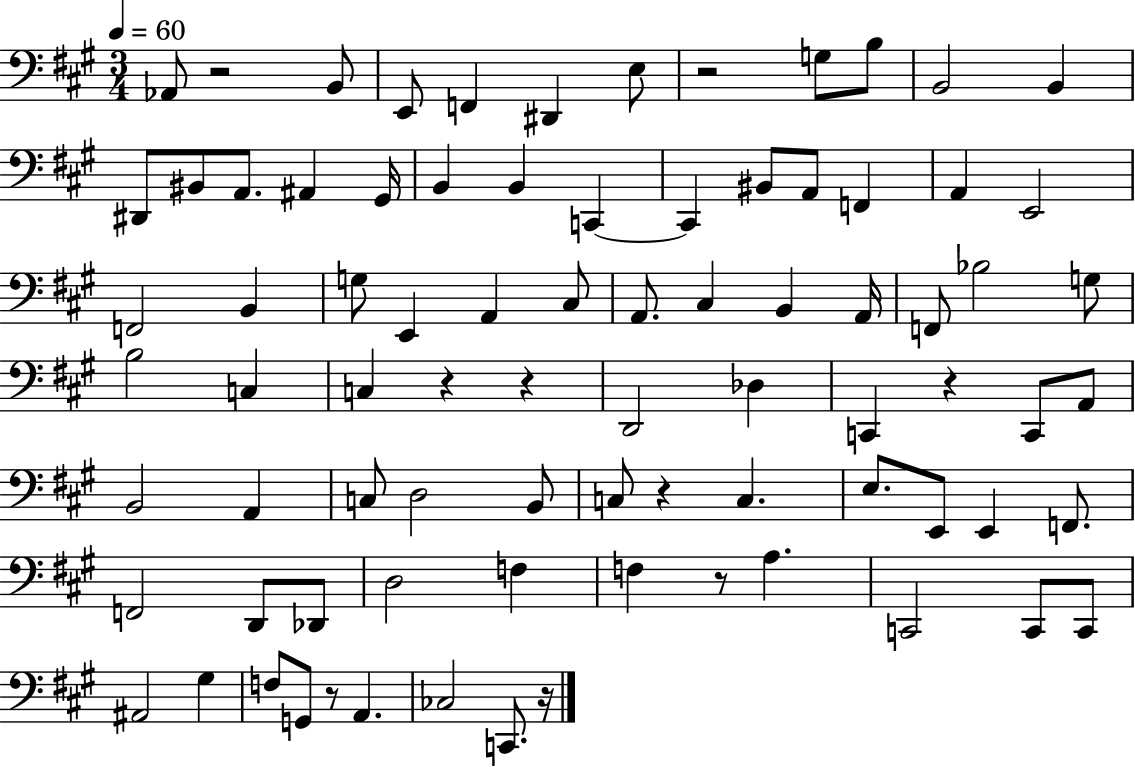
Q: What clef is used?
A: bass